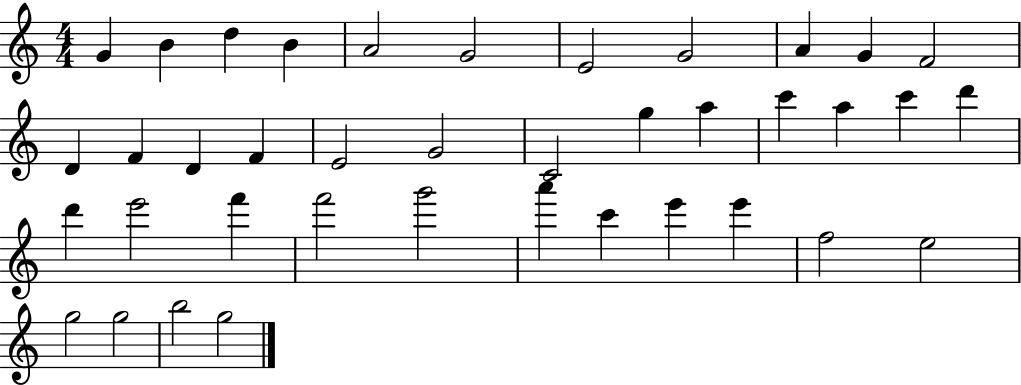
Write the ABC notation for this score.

X:1
T:
M:4/4
L:1/8
K:C
G2 B2 d2 B2 | A4 G4 | E4 G4 | A2 G2 F4 |
D2 F2 D2 F2 | E4 G4 | C4 g2 a2 | c'2 a2 c'2 d'2 |
d'2 e'4 f'2 | f'4 g'4 | a'2 c'2 e'2 e'2 | f4 e4 |
g4 g4 | b4 g4 |]